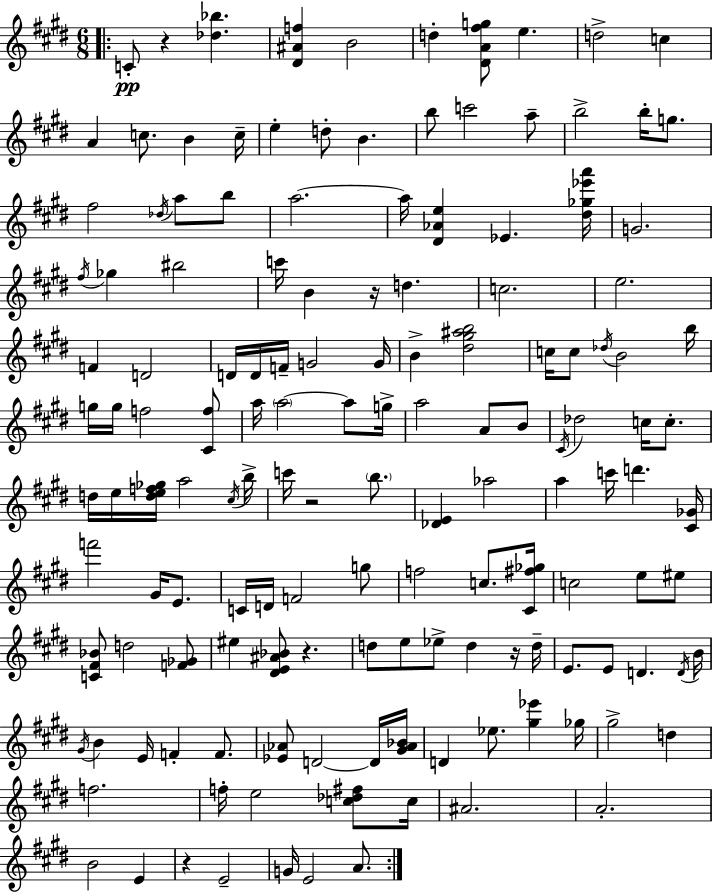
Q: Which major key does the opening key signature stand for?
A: E major